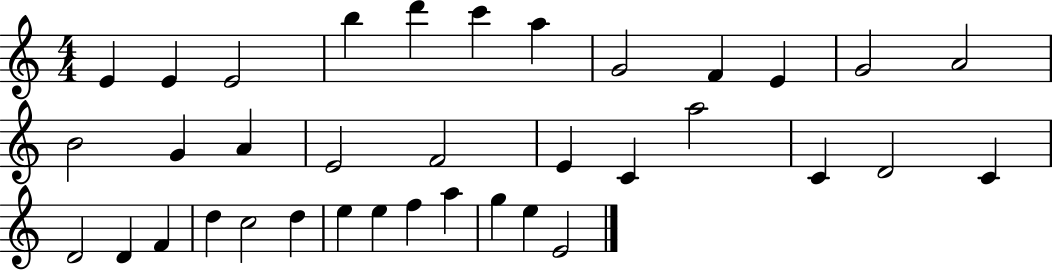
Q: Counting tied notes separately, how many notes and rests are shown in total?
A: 36